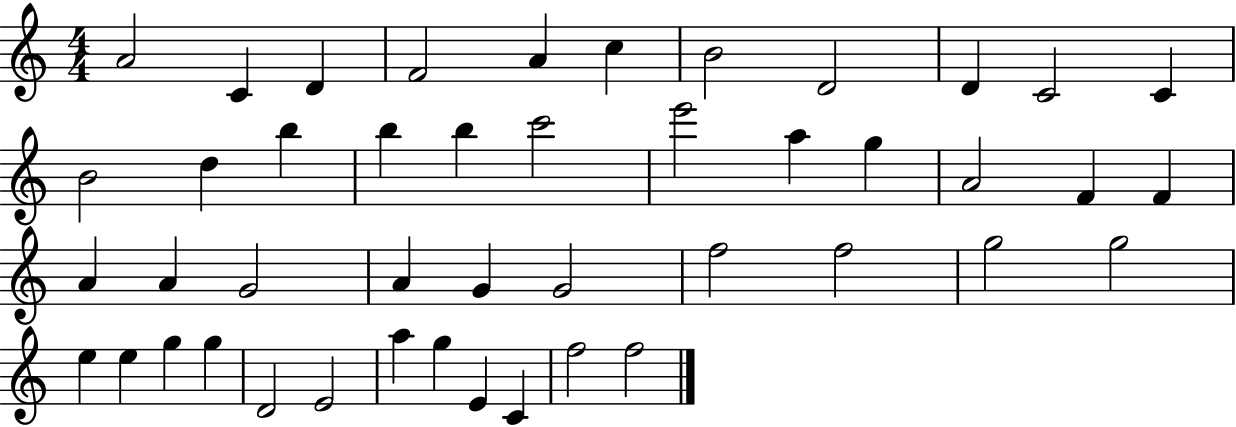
A4/h C4/q D4/q F4/h A4/q C5/q B4/h D4/h D4/q C4/h C4/q B4/h D5/q B5/q B5/q B5/q C6/h E6/h A5/q G5/q A4/h F4/q F4/q A4/q A4/q G4/h A4/q G4/q G4/h F5/h F5/h G5/h G5/h E5/q E5/q G5/q G5/q D4/h E4/h A5/q G5/q E4/q C4/q F5/h F5/h